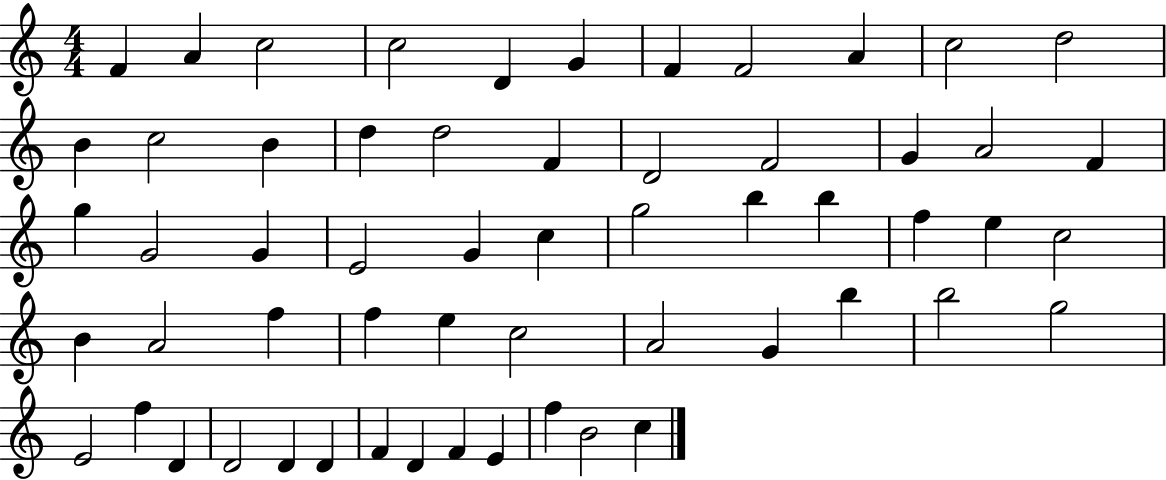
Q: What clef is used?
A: treble